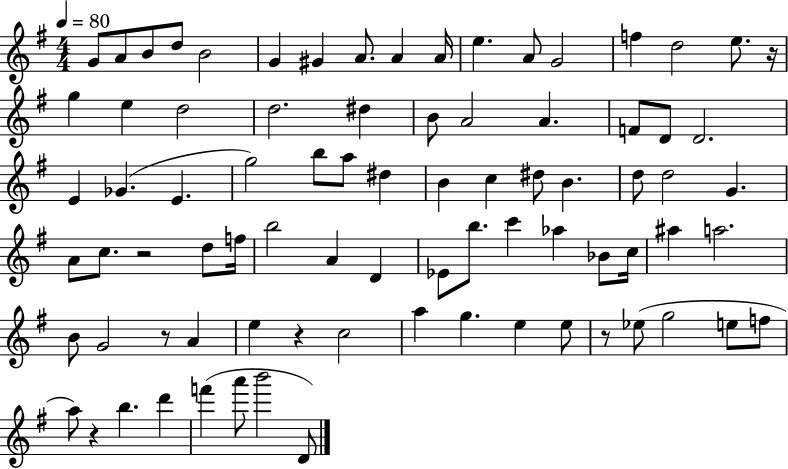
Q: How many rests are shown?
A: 6